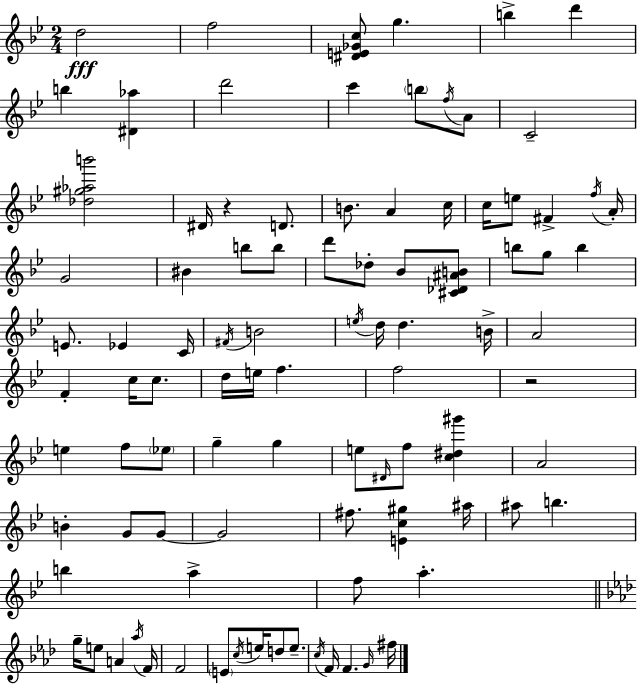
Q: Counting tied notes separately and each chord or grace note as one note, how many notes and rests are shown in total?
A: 94